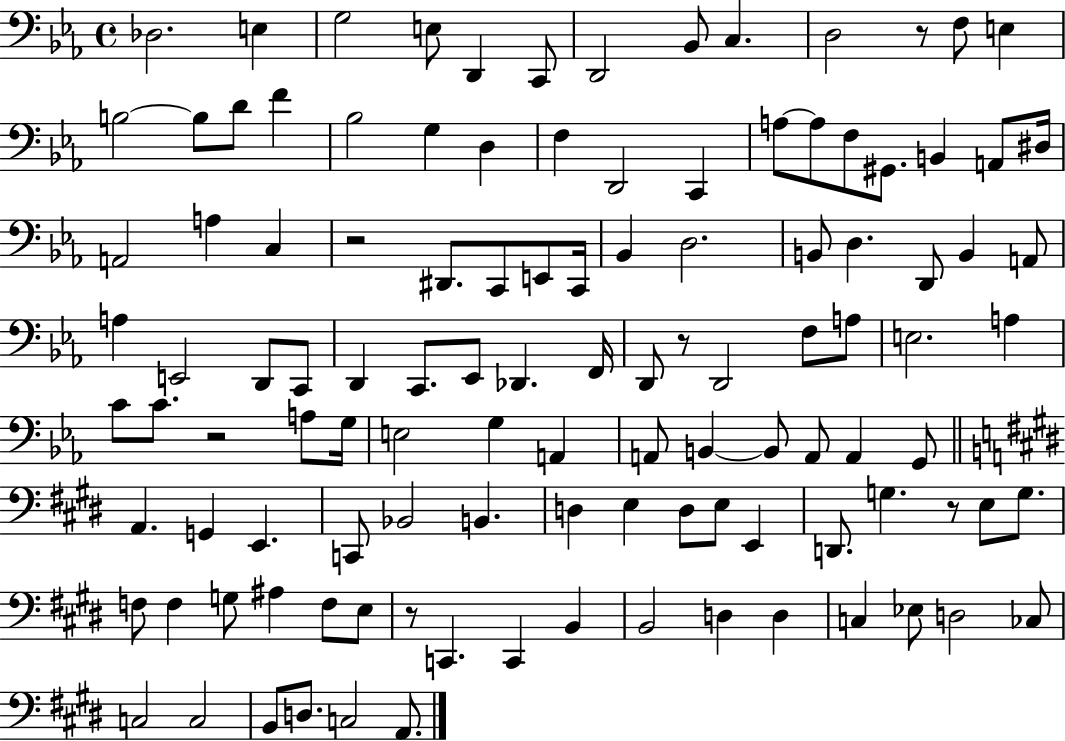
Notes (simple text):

Db3/h. E3/q G3/h E3/e D2/q C2/e D2/h Bb2/e C3/q. D3/h R/e F3/e E3/q B3/h B3/e D4/e F4/q Bb3/h G3/q D3/q F3/q D2/h C2/q A3/e A3/e F3/e G#2/e. B2/q A2/e D#3/s A2/h A3/q C3/q R/h D#2/e. C2/e E2/e C2/s Bb2/q D3/h. B2/e D3/q. D2/e B2/q A2/e A3/q E2/h D2/e C2/e D2/q C2/e. Eb2/e Db2/q. F2/s D2/e R/e D2/h F3/e A3/e E3/h. A3/q C4/e C4/e. R/h A3/e G3/s E3/h G3/q A2/q A2/e B2/q B2/e A2/e A2/q G2/e A2/q. G2/q E2/q. C2/e Bb2/h B2/q. D3/q E3/q D3/e E3/e E2/q D2/e. G3/q. R/e E3/e G3/e. F3/e F3/q G3/e A#3/q F3/e E3/e R/e C2/q. C2/q B2/q B2/h D3/q D3/q C3/q Eb3/e D3/h Cb3/e C3/h C3/h B2/e D3/e. C3/h A2/e.